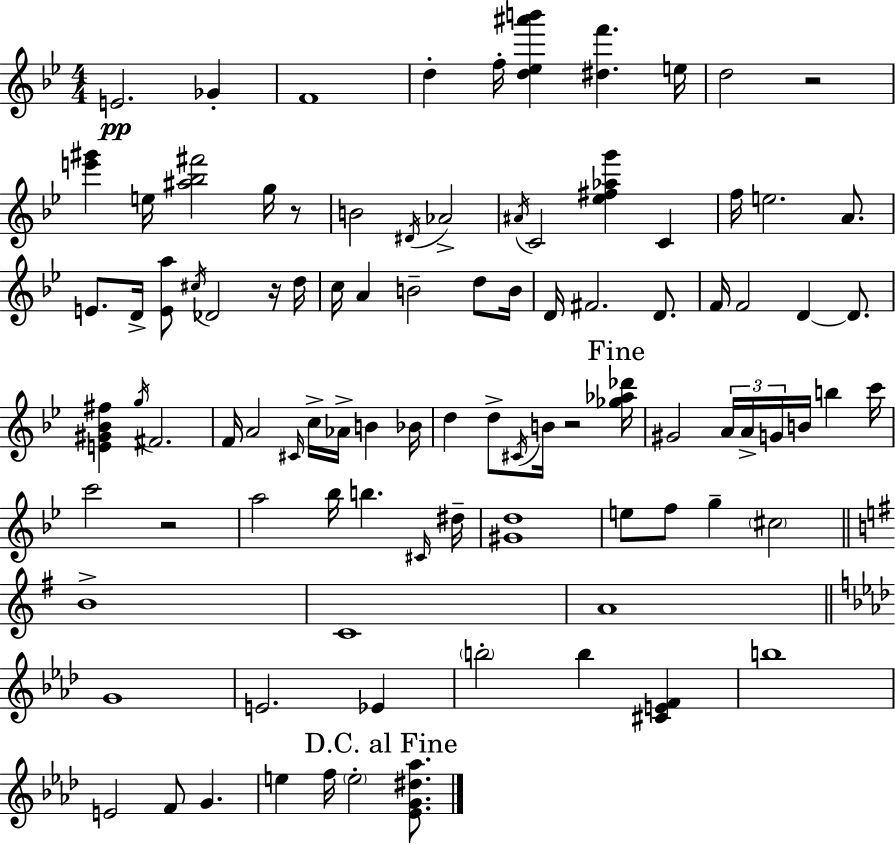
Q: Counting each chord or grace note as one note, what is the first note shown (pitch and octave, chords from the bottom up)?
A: E4